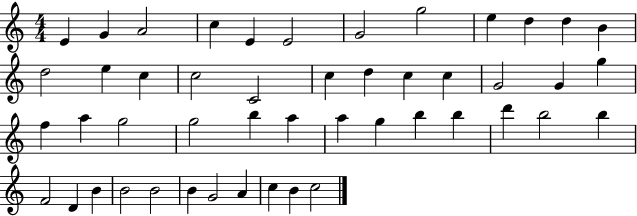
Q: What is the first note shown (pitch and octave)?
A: E4